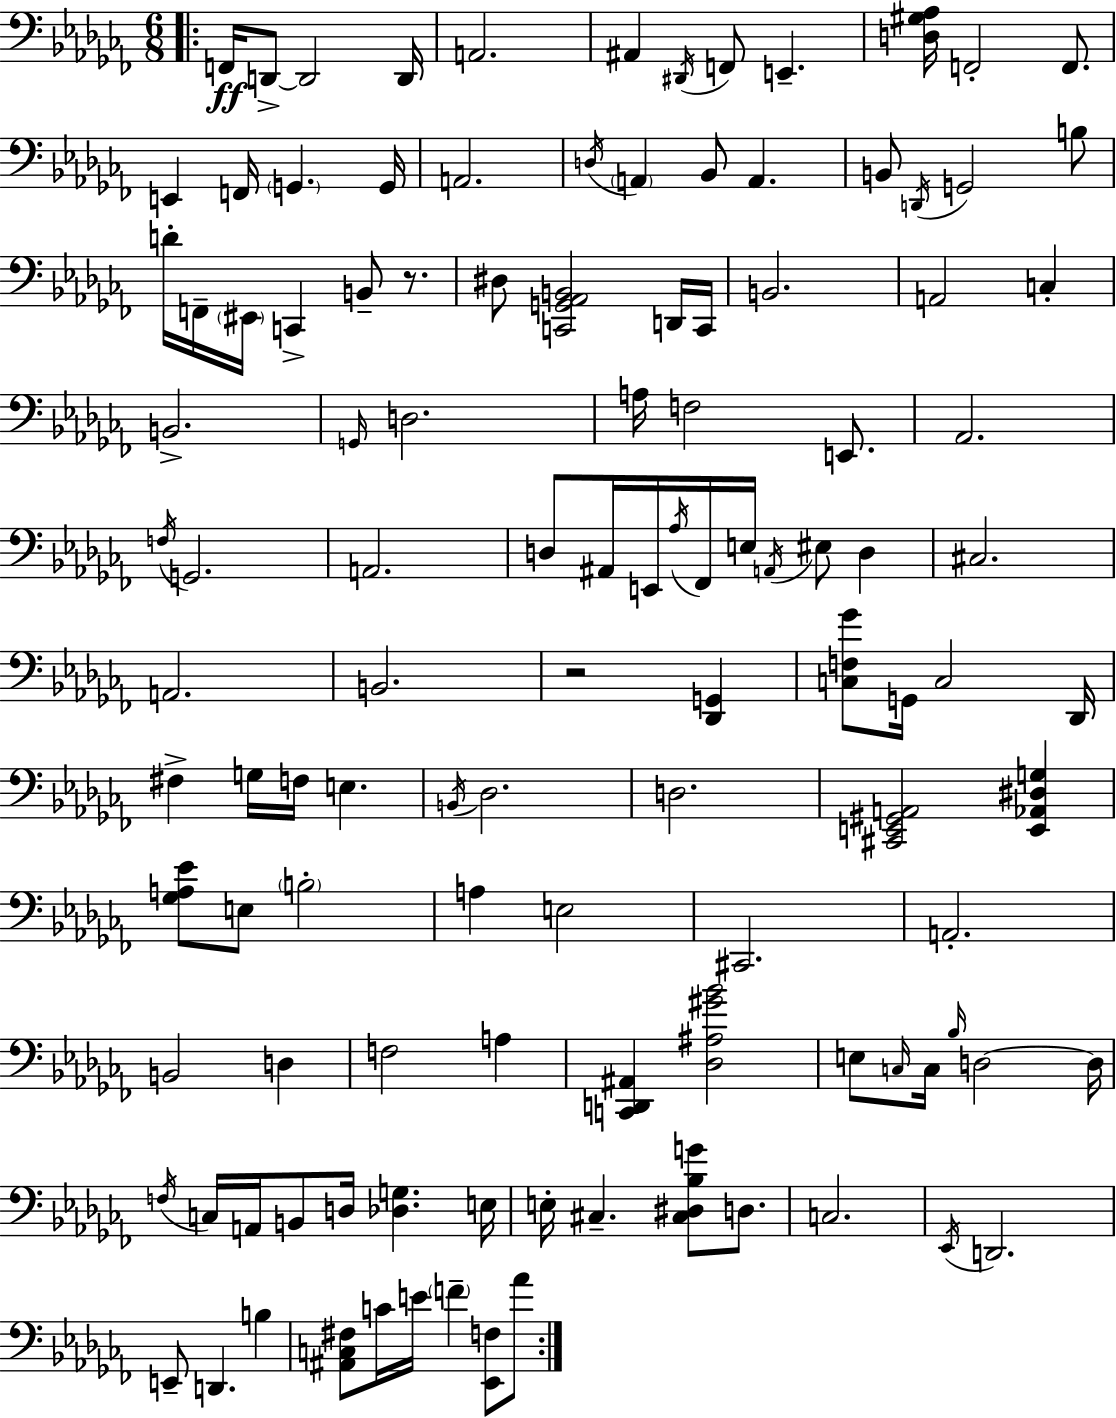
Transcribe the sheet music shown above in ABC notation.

X:1
T:
M:6/8
L:1/8
K:Abm clef=bass
|: !ff!=F,,/2 !accent!=D,,- =D,,4 =D,,/2 | =A,,6 | ^A,,2 {/^D,,/2} =F,, !tenuto!=E,,3 | [=D,^G,A,]/2 .=F,,4 =F,,3/2 |
=E,,2 =F,,/2 =G,,3 =G,,/2 | =A,,6 | {/=D,/2} =A,,2 B,, =A,,3 | =B,, {/=D,,/2} =G,,4 =B, |
.=D/2 !tenuto!=F,,/2 ^E,,/2 !accent!=C,,2 !tenuto!=B,, z3/2 | ^D, [=C,,=G,,A,,=B,,]4 =D,,/2 =C,,/2 | =B,,6 | =A,,4 .=C,2 |
!accent!=B,,6 | {=G,,/2} =D,6 | =A,/2 =F,4 =E,,3/2 | A,,6 |
{/=F,/2} =G,,6 | =A,,6 | =D, ^A,,/2 =E,,/2 {/_A,/2} F,,/2 =E,/2 {/=A,,/2} ^E, =D,2 | ^C,6 |
=A,,6 | =B,,6 | z4 [D,,=G,,]2 | [=C,=F,G] =G,,/2 =C,4 D,,/2 |
!accent!^F,2 =G,/2 =F,/2 =E,3 | {/=B,,/2} D,6 | =D,6 | [^C,,=E,,^G,,=A,,]4 [=E,,_A,,^D,=G,]2 |
[G,=A,E] =E, .=B,4 | =A,2 =E,4 | ^C,,6 | .=A,,6 |
=B,,4 =D,2 | =F,4 =A,2 | [=C,,=D,,^A,,]2 [_D,^A,^GB]4 | =E, {=C,/2} =C,/2 {B,/2} =D,4- =D,/2 |
{/=F,/2} =C,/2 =A,,/2 =B,, =D,/2 [_D,=G,]3 =E,/2 | .=E,/2 !tenuto!^C,3 [^C,^D,B,=G] =D,3/2 | =C,6 | {/E,,/2} =D,,6 |
!tenuto!=E,, =D,,3 =B,2 | [^A,,=C,^F,] =C/2 =E/2 !tenuto!=F2 [_E,,=F,] _A :|